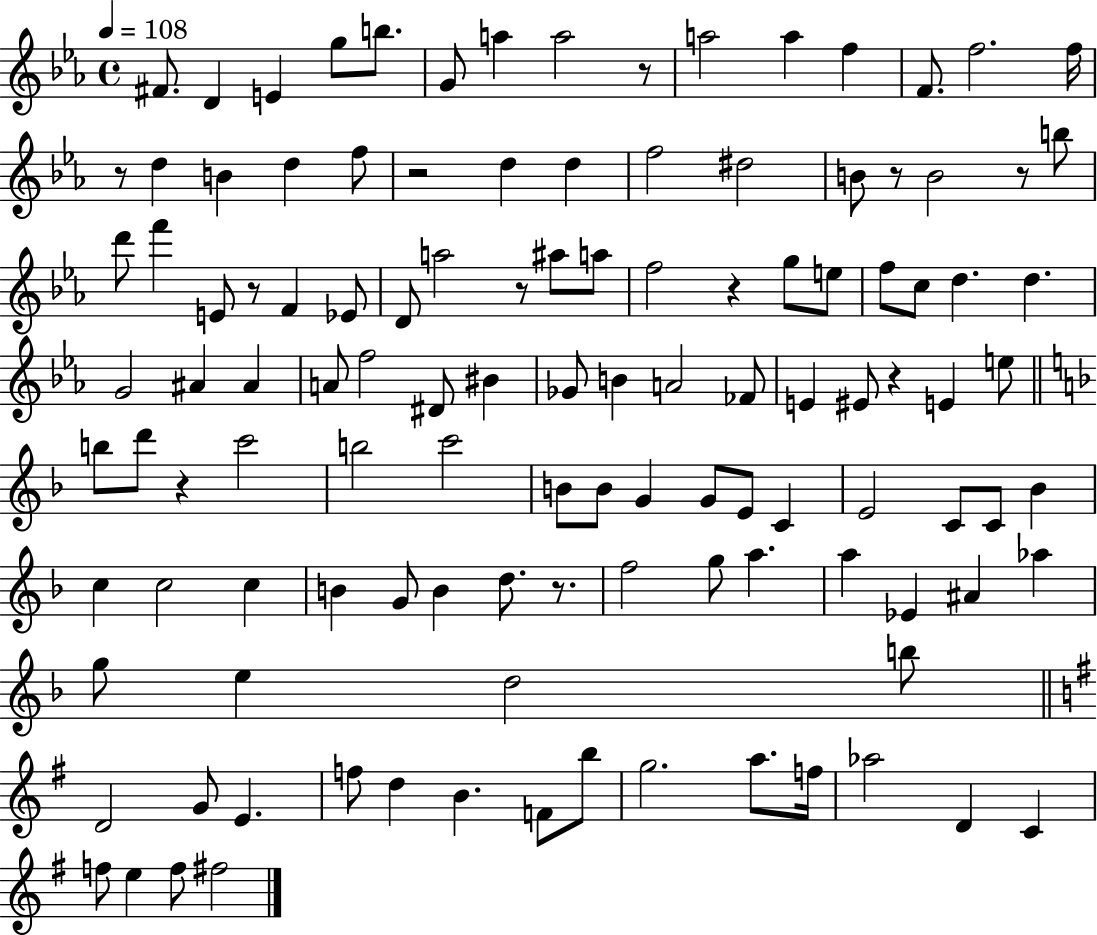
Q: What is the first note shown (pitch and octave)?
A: F#4